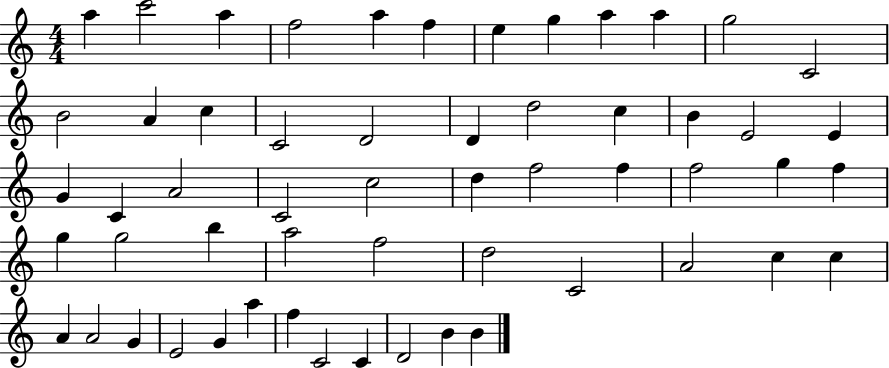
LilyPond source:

{
  \clef treble
  \numericTimeSignature
  \time 4/4
  \key c \major
  a''4 c'''2 a''4 | f''2 a''4 f''4 | e''4 g''4 a''4 a''4 | g''2 c'2 | \break b'2 a'4 c''4 | c'2 d'2 | d'4 d''2 c''4 | b'4 e'2 e'4 | \break g'4 c'4 a'2 | c'2 c''2 | d''4 f''2 f''4 | f''2 g''4 f''4 | \break g''4 g''2 b''4 | a''2 f''2 | d''2 c'2 | a'2 c''4 c''4 | \break a'4 a'2 g'4 | e'2 g'4 a''4 | f''4 c'2 c'4 | d'2 b'4 b'4 | \break \bar "|."
}